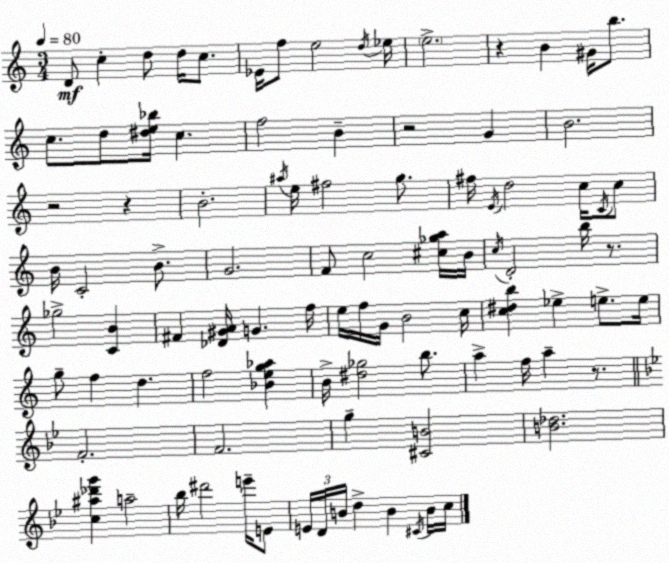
X:1
T:
M:3/4
L:1/8
Q:1/4=80
K:C
!mf!D .c2 d d/2 c3/2 | _E/2 f =e4 {/d/2} _e/2 | !accent!e6 | z2 B2 ^G/2 b3/2 |
c3/2 d [^de_b]/2 c3 | f4 !tenuto!B2 | z4 G2 | B6 |
z4 z2 | .B6 | {/^a/2} e/2 ^f4 g3/2 | ^f/2 {/E/2} d4 c/2 {/C/2} c |
B/2 .C4 !accent!B3/2 | G6 | F c4 [^c_ga]/2 B/2 | {/c/2} .D4 b/2 z3/2 |
!accent!_g4 [CB]2 | ^F2 [_D^GA]/2 =G3 =f/2 | e/2 f/2 G/2 B4 c/2 | [c^db]2 !accent!_e2 !accent!=e3/2 =e/2 |
!tenuto!g f2 d3 | f4 [_Beg_a]2 | !accent!B/2 [^d_g]4 b3/2 | !accent!a2 f/2 !tenuto!a2 z3/2 ||
K:Bb
.F6 | F6 | !tenuto!g2 [^C=B]4 | [=B_d]6 |
[c^a_d'g']2 !tenuto!=a4 | b/2 ^d'4 !tenuto!=e'/2 =E | (3=E/2 D/2 =B/2 !accent!d2 =B2 {/^C/2} =B/2 =c/2 |]